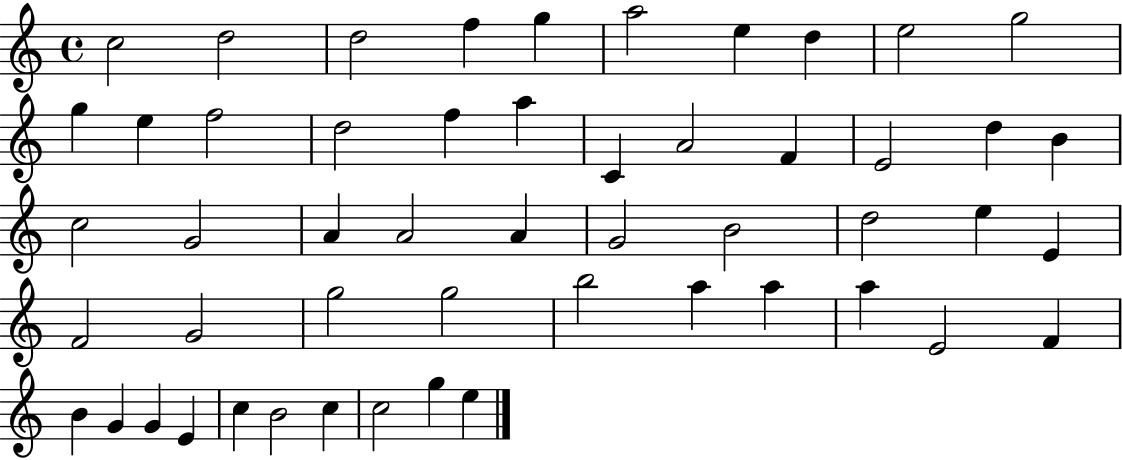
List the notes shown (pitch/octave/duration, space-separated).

C5/h D5/h D5/h F5/q G5/q A5/h E5/q D5/q E5/h G5/h G5/q E5/q F5/h D5/h F5/q A5/q C4/q A4/h F4/q E4/h D5/q B4/q C5/h G4/h A4/q A4/h A4/q G4/h B4/h D5/h E5/q E4/q F4/h G4/h G5/h G5/h B5/h A5/q A5/q A5/q E4/h F4/q B4/q G4/q G4/q E4/q C5/q B4/h C5/q C5/h G5/q E5/q